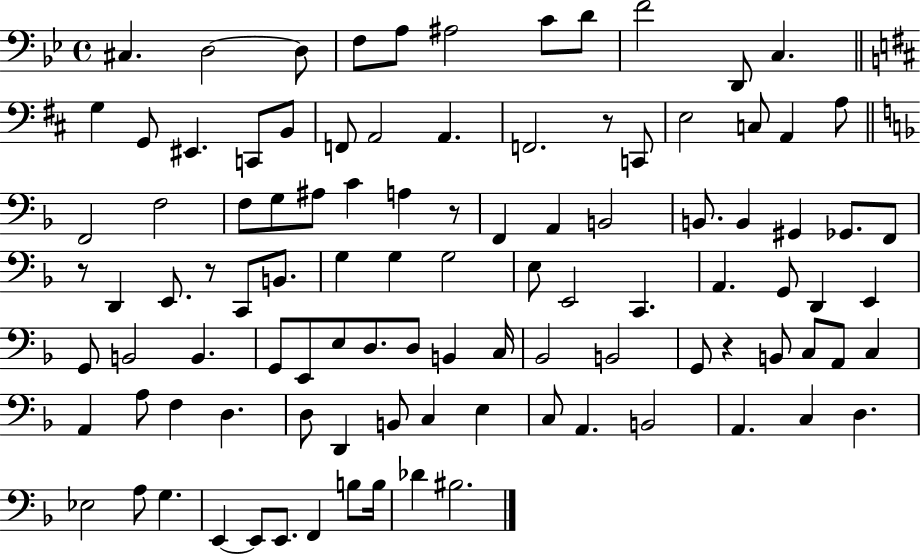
X:1
T:
M:C
L:1/8
K:Bb clef=bass
^C,3 D,4- D, | F, A, ^A,4 C D | F4 D,, C,3 ||
K:D clef=bass
G,2 G,, ^E,,3 =C,, B,, | =F,, A,,4 A,,3 | =F,,6 z =C,, | E,4 =C, A,,2 A, ||
K:F clef=bass
F,,4 F,4 | F, G, ^A, C2 =A,2 z | F,,2 A,,2 =B,,4 | =B,,3/2 =B,,2 ^G,,2 _G,,3/2 F,, |
z D,,2 E,,3/2 z C,, =B,,3/2 | G,2 G,2 G,4 | E, E,,4 C,,3 | A,,3 G,, D,,2 E,,2 |
G,, =B,,4 =B,,3 | G,, E,, E, D,3/2 D, =B,,2 C,/2 | B,,4 =B,,4 | G,, z2 =B,, C, A,, C,2 |
A,,2 A, F,2 D,3 | D, D,,2 =B,, C,2 E,2 | C, A,,3 =B,,4 | A,,3 C,2 D,3 |
_E,4 A, G,3 | E,,2- E,, E,,3/2 F,,2 =B, =B,/2 | _D2 ^B,6 |]